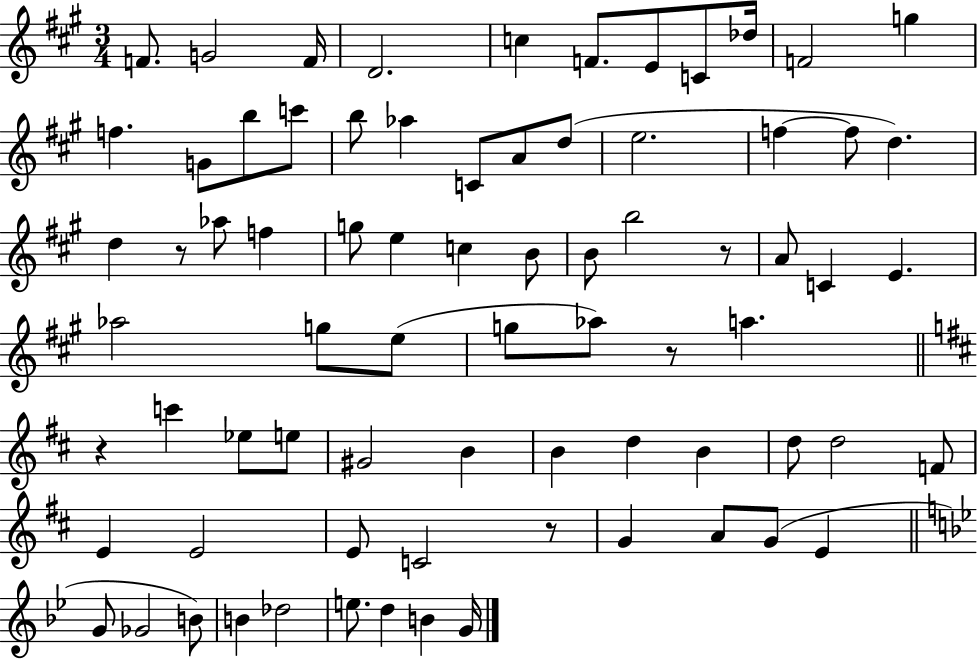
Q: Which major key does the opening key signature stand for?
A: A major